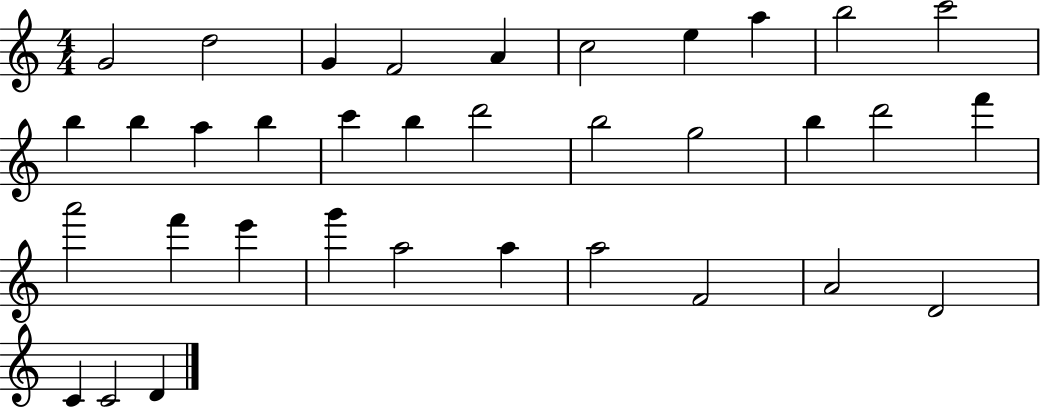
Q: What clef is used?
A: treble